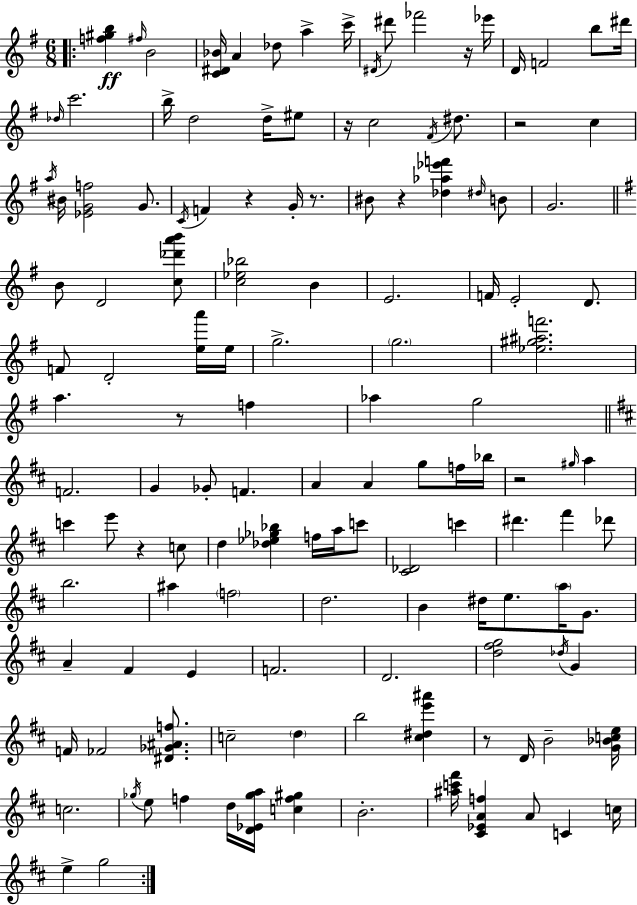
[F5,G#5,B5]/q {F#5/s} B4/h [C4,D#4,Bb4]/s A4/q Db5/e A5/q C6/s {D#4/s} D#6/e Fb6/h R/s Eb6/s D4/s F4/h B5/e D#6/s {Db5/s} C6/h. B5/s D5/h D5/s E#5/e R/s C5/h {F#4/s} D#5/e. R/h C5/q {A5/s} B#4/s [Eb4,G4,F5]/h G4/e. {C4/s} F4/q R/q G4/s R/e. B#4/e R/q [Db5,Ab5,Eb6,F6]/q {D#5/s} B4/e G4/h. B4/e D4/h [C5,Db6,A6,B6]/e [C5,Eb5,Bb5]/h B4/q E4/h. F4/s E4/h D4/e. F4/e D4/h [E5,A6]/s E5/s G5/h. G5/h. [Eb5,G#5,A#5,F6]/h. A5/q. R/e F5/q Ab5/q G5/h F4/h. G4/q Gb4/e F4/q. A4/q A4/q G5/e F5/s Bb5/s R/h {G#5/s} A5/q C6/q E6/e R/q C5/e D5/q [Db5,Eb5,Gb5,Bb5]/q F5/s A5/s C6/e [C#4,Db4]/h C6/q D#6/q. F#6/q Db6/e B5/h. A#5/q F5/h D5/h. B4/q D#5/s E5/e. A5/s G4/e. A4/q F#4/q E4/q F4/h. D4/h. [D5,F#5,G5]/h {Db5/s} G4/q F4/s Fb4/h [D#4,Gb4,A#4,F5]/e. C5/h D5/q B5/h [C#5,D#5,E6,A#6]/q R/e D4/s B4/h [G4,Bb4,C5,E5]/s C5/h. {Gb5/s} E5/e F5/q D5/s [D4,Eb4,Gb5,A5]/s [C5,F5,G#5]/q B4/h. [A#5,C6,F#6]/s [C#4,Eb4,A4,F5]/q A4/e C4/q C5/s E5/q G5/h